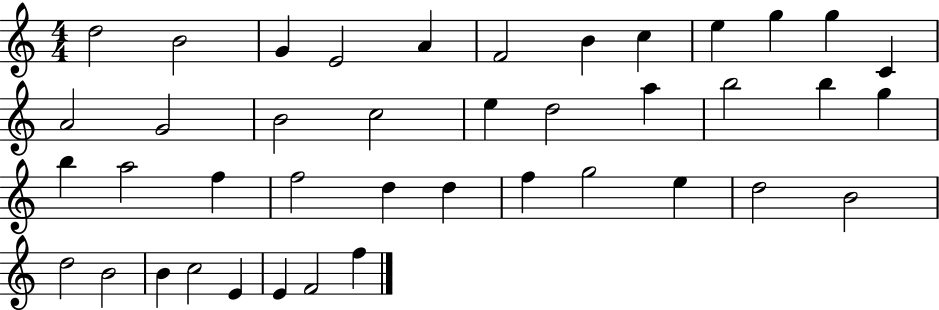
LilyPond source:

{
  \clef treble
  \numericTimeSignature
  \time 4/4
  \key c \major
  d''2 b'2 | g'4 e'2 a'4 | f'2 b'4 c''4 | e''4 g''4 g''4 c'4 | \break a'2 g'2 | b'2 c''2 | e''4 d''2 a''4 | b''2 b''4 g''4 | \break b''4 a''2 f''4 | f''2 d''4 d''4 | f''4 g''2 e''4 | d''2 b'2 | \break d''2 b'2 | b'4 c''2 e'4 | e'4 f'2 f''4 | \bar "|."
}